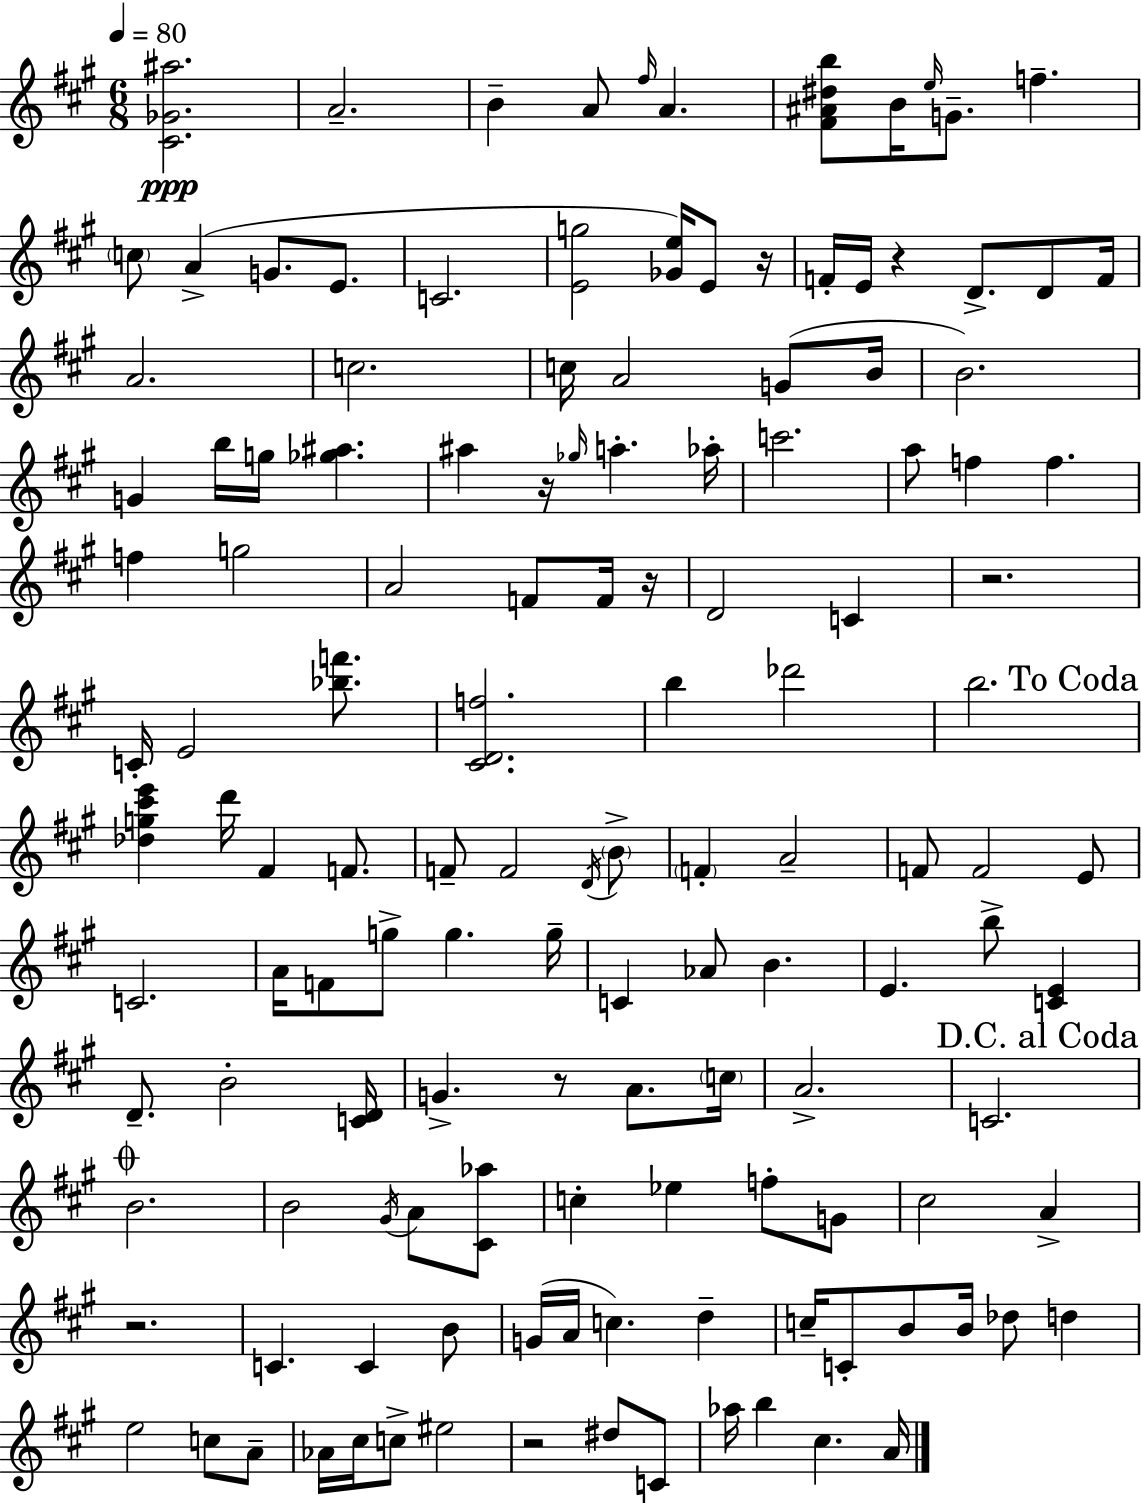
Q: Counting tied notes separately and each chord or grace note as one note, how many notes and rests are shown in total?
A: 135